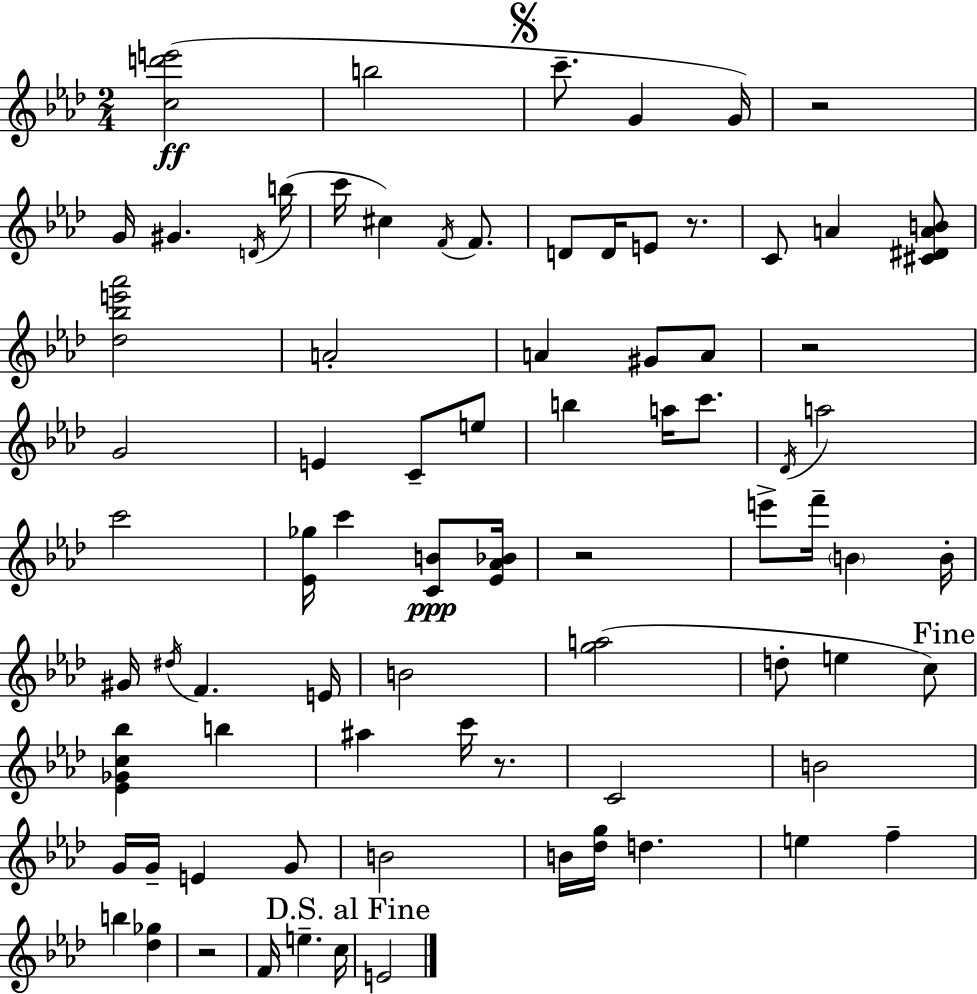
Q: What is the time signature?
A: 2/4